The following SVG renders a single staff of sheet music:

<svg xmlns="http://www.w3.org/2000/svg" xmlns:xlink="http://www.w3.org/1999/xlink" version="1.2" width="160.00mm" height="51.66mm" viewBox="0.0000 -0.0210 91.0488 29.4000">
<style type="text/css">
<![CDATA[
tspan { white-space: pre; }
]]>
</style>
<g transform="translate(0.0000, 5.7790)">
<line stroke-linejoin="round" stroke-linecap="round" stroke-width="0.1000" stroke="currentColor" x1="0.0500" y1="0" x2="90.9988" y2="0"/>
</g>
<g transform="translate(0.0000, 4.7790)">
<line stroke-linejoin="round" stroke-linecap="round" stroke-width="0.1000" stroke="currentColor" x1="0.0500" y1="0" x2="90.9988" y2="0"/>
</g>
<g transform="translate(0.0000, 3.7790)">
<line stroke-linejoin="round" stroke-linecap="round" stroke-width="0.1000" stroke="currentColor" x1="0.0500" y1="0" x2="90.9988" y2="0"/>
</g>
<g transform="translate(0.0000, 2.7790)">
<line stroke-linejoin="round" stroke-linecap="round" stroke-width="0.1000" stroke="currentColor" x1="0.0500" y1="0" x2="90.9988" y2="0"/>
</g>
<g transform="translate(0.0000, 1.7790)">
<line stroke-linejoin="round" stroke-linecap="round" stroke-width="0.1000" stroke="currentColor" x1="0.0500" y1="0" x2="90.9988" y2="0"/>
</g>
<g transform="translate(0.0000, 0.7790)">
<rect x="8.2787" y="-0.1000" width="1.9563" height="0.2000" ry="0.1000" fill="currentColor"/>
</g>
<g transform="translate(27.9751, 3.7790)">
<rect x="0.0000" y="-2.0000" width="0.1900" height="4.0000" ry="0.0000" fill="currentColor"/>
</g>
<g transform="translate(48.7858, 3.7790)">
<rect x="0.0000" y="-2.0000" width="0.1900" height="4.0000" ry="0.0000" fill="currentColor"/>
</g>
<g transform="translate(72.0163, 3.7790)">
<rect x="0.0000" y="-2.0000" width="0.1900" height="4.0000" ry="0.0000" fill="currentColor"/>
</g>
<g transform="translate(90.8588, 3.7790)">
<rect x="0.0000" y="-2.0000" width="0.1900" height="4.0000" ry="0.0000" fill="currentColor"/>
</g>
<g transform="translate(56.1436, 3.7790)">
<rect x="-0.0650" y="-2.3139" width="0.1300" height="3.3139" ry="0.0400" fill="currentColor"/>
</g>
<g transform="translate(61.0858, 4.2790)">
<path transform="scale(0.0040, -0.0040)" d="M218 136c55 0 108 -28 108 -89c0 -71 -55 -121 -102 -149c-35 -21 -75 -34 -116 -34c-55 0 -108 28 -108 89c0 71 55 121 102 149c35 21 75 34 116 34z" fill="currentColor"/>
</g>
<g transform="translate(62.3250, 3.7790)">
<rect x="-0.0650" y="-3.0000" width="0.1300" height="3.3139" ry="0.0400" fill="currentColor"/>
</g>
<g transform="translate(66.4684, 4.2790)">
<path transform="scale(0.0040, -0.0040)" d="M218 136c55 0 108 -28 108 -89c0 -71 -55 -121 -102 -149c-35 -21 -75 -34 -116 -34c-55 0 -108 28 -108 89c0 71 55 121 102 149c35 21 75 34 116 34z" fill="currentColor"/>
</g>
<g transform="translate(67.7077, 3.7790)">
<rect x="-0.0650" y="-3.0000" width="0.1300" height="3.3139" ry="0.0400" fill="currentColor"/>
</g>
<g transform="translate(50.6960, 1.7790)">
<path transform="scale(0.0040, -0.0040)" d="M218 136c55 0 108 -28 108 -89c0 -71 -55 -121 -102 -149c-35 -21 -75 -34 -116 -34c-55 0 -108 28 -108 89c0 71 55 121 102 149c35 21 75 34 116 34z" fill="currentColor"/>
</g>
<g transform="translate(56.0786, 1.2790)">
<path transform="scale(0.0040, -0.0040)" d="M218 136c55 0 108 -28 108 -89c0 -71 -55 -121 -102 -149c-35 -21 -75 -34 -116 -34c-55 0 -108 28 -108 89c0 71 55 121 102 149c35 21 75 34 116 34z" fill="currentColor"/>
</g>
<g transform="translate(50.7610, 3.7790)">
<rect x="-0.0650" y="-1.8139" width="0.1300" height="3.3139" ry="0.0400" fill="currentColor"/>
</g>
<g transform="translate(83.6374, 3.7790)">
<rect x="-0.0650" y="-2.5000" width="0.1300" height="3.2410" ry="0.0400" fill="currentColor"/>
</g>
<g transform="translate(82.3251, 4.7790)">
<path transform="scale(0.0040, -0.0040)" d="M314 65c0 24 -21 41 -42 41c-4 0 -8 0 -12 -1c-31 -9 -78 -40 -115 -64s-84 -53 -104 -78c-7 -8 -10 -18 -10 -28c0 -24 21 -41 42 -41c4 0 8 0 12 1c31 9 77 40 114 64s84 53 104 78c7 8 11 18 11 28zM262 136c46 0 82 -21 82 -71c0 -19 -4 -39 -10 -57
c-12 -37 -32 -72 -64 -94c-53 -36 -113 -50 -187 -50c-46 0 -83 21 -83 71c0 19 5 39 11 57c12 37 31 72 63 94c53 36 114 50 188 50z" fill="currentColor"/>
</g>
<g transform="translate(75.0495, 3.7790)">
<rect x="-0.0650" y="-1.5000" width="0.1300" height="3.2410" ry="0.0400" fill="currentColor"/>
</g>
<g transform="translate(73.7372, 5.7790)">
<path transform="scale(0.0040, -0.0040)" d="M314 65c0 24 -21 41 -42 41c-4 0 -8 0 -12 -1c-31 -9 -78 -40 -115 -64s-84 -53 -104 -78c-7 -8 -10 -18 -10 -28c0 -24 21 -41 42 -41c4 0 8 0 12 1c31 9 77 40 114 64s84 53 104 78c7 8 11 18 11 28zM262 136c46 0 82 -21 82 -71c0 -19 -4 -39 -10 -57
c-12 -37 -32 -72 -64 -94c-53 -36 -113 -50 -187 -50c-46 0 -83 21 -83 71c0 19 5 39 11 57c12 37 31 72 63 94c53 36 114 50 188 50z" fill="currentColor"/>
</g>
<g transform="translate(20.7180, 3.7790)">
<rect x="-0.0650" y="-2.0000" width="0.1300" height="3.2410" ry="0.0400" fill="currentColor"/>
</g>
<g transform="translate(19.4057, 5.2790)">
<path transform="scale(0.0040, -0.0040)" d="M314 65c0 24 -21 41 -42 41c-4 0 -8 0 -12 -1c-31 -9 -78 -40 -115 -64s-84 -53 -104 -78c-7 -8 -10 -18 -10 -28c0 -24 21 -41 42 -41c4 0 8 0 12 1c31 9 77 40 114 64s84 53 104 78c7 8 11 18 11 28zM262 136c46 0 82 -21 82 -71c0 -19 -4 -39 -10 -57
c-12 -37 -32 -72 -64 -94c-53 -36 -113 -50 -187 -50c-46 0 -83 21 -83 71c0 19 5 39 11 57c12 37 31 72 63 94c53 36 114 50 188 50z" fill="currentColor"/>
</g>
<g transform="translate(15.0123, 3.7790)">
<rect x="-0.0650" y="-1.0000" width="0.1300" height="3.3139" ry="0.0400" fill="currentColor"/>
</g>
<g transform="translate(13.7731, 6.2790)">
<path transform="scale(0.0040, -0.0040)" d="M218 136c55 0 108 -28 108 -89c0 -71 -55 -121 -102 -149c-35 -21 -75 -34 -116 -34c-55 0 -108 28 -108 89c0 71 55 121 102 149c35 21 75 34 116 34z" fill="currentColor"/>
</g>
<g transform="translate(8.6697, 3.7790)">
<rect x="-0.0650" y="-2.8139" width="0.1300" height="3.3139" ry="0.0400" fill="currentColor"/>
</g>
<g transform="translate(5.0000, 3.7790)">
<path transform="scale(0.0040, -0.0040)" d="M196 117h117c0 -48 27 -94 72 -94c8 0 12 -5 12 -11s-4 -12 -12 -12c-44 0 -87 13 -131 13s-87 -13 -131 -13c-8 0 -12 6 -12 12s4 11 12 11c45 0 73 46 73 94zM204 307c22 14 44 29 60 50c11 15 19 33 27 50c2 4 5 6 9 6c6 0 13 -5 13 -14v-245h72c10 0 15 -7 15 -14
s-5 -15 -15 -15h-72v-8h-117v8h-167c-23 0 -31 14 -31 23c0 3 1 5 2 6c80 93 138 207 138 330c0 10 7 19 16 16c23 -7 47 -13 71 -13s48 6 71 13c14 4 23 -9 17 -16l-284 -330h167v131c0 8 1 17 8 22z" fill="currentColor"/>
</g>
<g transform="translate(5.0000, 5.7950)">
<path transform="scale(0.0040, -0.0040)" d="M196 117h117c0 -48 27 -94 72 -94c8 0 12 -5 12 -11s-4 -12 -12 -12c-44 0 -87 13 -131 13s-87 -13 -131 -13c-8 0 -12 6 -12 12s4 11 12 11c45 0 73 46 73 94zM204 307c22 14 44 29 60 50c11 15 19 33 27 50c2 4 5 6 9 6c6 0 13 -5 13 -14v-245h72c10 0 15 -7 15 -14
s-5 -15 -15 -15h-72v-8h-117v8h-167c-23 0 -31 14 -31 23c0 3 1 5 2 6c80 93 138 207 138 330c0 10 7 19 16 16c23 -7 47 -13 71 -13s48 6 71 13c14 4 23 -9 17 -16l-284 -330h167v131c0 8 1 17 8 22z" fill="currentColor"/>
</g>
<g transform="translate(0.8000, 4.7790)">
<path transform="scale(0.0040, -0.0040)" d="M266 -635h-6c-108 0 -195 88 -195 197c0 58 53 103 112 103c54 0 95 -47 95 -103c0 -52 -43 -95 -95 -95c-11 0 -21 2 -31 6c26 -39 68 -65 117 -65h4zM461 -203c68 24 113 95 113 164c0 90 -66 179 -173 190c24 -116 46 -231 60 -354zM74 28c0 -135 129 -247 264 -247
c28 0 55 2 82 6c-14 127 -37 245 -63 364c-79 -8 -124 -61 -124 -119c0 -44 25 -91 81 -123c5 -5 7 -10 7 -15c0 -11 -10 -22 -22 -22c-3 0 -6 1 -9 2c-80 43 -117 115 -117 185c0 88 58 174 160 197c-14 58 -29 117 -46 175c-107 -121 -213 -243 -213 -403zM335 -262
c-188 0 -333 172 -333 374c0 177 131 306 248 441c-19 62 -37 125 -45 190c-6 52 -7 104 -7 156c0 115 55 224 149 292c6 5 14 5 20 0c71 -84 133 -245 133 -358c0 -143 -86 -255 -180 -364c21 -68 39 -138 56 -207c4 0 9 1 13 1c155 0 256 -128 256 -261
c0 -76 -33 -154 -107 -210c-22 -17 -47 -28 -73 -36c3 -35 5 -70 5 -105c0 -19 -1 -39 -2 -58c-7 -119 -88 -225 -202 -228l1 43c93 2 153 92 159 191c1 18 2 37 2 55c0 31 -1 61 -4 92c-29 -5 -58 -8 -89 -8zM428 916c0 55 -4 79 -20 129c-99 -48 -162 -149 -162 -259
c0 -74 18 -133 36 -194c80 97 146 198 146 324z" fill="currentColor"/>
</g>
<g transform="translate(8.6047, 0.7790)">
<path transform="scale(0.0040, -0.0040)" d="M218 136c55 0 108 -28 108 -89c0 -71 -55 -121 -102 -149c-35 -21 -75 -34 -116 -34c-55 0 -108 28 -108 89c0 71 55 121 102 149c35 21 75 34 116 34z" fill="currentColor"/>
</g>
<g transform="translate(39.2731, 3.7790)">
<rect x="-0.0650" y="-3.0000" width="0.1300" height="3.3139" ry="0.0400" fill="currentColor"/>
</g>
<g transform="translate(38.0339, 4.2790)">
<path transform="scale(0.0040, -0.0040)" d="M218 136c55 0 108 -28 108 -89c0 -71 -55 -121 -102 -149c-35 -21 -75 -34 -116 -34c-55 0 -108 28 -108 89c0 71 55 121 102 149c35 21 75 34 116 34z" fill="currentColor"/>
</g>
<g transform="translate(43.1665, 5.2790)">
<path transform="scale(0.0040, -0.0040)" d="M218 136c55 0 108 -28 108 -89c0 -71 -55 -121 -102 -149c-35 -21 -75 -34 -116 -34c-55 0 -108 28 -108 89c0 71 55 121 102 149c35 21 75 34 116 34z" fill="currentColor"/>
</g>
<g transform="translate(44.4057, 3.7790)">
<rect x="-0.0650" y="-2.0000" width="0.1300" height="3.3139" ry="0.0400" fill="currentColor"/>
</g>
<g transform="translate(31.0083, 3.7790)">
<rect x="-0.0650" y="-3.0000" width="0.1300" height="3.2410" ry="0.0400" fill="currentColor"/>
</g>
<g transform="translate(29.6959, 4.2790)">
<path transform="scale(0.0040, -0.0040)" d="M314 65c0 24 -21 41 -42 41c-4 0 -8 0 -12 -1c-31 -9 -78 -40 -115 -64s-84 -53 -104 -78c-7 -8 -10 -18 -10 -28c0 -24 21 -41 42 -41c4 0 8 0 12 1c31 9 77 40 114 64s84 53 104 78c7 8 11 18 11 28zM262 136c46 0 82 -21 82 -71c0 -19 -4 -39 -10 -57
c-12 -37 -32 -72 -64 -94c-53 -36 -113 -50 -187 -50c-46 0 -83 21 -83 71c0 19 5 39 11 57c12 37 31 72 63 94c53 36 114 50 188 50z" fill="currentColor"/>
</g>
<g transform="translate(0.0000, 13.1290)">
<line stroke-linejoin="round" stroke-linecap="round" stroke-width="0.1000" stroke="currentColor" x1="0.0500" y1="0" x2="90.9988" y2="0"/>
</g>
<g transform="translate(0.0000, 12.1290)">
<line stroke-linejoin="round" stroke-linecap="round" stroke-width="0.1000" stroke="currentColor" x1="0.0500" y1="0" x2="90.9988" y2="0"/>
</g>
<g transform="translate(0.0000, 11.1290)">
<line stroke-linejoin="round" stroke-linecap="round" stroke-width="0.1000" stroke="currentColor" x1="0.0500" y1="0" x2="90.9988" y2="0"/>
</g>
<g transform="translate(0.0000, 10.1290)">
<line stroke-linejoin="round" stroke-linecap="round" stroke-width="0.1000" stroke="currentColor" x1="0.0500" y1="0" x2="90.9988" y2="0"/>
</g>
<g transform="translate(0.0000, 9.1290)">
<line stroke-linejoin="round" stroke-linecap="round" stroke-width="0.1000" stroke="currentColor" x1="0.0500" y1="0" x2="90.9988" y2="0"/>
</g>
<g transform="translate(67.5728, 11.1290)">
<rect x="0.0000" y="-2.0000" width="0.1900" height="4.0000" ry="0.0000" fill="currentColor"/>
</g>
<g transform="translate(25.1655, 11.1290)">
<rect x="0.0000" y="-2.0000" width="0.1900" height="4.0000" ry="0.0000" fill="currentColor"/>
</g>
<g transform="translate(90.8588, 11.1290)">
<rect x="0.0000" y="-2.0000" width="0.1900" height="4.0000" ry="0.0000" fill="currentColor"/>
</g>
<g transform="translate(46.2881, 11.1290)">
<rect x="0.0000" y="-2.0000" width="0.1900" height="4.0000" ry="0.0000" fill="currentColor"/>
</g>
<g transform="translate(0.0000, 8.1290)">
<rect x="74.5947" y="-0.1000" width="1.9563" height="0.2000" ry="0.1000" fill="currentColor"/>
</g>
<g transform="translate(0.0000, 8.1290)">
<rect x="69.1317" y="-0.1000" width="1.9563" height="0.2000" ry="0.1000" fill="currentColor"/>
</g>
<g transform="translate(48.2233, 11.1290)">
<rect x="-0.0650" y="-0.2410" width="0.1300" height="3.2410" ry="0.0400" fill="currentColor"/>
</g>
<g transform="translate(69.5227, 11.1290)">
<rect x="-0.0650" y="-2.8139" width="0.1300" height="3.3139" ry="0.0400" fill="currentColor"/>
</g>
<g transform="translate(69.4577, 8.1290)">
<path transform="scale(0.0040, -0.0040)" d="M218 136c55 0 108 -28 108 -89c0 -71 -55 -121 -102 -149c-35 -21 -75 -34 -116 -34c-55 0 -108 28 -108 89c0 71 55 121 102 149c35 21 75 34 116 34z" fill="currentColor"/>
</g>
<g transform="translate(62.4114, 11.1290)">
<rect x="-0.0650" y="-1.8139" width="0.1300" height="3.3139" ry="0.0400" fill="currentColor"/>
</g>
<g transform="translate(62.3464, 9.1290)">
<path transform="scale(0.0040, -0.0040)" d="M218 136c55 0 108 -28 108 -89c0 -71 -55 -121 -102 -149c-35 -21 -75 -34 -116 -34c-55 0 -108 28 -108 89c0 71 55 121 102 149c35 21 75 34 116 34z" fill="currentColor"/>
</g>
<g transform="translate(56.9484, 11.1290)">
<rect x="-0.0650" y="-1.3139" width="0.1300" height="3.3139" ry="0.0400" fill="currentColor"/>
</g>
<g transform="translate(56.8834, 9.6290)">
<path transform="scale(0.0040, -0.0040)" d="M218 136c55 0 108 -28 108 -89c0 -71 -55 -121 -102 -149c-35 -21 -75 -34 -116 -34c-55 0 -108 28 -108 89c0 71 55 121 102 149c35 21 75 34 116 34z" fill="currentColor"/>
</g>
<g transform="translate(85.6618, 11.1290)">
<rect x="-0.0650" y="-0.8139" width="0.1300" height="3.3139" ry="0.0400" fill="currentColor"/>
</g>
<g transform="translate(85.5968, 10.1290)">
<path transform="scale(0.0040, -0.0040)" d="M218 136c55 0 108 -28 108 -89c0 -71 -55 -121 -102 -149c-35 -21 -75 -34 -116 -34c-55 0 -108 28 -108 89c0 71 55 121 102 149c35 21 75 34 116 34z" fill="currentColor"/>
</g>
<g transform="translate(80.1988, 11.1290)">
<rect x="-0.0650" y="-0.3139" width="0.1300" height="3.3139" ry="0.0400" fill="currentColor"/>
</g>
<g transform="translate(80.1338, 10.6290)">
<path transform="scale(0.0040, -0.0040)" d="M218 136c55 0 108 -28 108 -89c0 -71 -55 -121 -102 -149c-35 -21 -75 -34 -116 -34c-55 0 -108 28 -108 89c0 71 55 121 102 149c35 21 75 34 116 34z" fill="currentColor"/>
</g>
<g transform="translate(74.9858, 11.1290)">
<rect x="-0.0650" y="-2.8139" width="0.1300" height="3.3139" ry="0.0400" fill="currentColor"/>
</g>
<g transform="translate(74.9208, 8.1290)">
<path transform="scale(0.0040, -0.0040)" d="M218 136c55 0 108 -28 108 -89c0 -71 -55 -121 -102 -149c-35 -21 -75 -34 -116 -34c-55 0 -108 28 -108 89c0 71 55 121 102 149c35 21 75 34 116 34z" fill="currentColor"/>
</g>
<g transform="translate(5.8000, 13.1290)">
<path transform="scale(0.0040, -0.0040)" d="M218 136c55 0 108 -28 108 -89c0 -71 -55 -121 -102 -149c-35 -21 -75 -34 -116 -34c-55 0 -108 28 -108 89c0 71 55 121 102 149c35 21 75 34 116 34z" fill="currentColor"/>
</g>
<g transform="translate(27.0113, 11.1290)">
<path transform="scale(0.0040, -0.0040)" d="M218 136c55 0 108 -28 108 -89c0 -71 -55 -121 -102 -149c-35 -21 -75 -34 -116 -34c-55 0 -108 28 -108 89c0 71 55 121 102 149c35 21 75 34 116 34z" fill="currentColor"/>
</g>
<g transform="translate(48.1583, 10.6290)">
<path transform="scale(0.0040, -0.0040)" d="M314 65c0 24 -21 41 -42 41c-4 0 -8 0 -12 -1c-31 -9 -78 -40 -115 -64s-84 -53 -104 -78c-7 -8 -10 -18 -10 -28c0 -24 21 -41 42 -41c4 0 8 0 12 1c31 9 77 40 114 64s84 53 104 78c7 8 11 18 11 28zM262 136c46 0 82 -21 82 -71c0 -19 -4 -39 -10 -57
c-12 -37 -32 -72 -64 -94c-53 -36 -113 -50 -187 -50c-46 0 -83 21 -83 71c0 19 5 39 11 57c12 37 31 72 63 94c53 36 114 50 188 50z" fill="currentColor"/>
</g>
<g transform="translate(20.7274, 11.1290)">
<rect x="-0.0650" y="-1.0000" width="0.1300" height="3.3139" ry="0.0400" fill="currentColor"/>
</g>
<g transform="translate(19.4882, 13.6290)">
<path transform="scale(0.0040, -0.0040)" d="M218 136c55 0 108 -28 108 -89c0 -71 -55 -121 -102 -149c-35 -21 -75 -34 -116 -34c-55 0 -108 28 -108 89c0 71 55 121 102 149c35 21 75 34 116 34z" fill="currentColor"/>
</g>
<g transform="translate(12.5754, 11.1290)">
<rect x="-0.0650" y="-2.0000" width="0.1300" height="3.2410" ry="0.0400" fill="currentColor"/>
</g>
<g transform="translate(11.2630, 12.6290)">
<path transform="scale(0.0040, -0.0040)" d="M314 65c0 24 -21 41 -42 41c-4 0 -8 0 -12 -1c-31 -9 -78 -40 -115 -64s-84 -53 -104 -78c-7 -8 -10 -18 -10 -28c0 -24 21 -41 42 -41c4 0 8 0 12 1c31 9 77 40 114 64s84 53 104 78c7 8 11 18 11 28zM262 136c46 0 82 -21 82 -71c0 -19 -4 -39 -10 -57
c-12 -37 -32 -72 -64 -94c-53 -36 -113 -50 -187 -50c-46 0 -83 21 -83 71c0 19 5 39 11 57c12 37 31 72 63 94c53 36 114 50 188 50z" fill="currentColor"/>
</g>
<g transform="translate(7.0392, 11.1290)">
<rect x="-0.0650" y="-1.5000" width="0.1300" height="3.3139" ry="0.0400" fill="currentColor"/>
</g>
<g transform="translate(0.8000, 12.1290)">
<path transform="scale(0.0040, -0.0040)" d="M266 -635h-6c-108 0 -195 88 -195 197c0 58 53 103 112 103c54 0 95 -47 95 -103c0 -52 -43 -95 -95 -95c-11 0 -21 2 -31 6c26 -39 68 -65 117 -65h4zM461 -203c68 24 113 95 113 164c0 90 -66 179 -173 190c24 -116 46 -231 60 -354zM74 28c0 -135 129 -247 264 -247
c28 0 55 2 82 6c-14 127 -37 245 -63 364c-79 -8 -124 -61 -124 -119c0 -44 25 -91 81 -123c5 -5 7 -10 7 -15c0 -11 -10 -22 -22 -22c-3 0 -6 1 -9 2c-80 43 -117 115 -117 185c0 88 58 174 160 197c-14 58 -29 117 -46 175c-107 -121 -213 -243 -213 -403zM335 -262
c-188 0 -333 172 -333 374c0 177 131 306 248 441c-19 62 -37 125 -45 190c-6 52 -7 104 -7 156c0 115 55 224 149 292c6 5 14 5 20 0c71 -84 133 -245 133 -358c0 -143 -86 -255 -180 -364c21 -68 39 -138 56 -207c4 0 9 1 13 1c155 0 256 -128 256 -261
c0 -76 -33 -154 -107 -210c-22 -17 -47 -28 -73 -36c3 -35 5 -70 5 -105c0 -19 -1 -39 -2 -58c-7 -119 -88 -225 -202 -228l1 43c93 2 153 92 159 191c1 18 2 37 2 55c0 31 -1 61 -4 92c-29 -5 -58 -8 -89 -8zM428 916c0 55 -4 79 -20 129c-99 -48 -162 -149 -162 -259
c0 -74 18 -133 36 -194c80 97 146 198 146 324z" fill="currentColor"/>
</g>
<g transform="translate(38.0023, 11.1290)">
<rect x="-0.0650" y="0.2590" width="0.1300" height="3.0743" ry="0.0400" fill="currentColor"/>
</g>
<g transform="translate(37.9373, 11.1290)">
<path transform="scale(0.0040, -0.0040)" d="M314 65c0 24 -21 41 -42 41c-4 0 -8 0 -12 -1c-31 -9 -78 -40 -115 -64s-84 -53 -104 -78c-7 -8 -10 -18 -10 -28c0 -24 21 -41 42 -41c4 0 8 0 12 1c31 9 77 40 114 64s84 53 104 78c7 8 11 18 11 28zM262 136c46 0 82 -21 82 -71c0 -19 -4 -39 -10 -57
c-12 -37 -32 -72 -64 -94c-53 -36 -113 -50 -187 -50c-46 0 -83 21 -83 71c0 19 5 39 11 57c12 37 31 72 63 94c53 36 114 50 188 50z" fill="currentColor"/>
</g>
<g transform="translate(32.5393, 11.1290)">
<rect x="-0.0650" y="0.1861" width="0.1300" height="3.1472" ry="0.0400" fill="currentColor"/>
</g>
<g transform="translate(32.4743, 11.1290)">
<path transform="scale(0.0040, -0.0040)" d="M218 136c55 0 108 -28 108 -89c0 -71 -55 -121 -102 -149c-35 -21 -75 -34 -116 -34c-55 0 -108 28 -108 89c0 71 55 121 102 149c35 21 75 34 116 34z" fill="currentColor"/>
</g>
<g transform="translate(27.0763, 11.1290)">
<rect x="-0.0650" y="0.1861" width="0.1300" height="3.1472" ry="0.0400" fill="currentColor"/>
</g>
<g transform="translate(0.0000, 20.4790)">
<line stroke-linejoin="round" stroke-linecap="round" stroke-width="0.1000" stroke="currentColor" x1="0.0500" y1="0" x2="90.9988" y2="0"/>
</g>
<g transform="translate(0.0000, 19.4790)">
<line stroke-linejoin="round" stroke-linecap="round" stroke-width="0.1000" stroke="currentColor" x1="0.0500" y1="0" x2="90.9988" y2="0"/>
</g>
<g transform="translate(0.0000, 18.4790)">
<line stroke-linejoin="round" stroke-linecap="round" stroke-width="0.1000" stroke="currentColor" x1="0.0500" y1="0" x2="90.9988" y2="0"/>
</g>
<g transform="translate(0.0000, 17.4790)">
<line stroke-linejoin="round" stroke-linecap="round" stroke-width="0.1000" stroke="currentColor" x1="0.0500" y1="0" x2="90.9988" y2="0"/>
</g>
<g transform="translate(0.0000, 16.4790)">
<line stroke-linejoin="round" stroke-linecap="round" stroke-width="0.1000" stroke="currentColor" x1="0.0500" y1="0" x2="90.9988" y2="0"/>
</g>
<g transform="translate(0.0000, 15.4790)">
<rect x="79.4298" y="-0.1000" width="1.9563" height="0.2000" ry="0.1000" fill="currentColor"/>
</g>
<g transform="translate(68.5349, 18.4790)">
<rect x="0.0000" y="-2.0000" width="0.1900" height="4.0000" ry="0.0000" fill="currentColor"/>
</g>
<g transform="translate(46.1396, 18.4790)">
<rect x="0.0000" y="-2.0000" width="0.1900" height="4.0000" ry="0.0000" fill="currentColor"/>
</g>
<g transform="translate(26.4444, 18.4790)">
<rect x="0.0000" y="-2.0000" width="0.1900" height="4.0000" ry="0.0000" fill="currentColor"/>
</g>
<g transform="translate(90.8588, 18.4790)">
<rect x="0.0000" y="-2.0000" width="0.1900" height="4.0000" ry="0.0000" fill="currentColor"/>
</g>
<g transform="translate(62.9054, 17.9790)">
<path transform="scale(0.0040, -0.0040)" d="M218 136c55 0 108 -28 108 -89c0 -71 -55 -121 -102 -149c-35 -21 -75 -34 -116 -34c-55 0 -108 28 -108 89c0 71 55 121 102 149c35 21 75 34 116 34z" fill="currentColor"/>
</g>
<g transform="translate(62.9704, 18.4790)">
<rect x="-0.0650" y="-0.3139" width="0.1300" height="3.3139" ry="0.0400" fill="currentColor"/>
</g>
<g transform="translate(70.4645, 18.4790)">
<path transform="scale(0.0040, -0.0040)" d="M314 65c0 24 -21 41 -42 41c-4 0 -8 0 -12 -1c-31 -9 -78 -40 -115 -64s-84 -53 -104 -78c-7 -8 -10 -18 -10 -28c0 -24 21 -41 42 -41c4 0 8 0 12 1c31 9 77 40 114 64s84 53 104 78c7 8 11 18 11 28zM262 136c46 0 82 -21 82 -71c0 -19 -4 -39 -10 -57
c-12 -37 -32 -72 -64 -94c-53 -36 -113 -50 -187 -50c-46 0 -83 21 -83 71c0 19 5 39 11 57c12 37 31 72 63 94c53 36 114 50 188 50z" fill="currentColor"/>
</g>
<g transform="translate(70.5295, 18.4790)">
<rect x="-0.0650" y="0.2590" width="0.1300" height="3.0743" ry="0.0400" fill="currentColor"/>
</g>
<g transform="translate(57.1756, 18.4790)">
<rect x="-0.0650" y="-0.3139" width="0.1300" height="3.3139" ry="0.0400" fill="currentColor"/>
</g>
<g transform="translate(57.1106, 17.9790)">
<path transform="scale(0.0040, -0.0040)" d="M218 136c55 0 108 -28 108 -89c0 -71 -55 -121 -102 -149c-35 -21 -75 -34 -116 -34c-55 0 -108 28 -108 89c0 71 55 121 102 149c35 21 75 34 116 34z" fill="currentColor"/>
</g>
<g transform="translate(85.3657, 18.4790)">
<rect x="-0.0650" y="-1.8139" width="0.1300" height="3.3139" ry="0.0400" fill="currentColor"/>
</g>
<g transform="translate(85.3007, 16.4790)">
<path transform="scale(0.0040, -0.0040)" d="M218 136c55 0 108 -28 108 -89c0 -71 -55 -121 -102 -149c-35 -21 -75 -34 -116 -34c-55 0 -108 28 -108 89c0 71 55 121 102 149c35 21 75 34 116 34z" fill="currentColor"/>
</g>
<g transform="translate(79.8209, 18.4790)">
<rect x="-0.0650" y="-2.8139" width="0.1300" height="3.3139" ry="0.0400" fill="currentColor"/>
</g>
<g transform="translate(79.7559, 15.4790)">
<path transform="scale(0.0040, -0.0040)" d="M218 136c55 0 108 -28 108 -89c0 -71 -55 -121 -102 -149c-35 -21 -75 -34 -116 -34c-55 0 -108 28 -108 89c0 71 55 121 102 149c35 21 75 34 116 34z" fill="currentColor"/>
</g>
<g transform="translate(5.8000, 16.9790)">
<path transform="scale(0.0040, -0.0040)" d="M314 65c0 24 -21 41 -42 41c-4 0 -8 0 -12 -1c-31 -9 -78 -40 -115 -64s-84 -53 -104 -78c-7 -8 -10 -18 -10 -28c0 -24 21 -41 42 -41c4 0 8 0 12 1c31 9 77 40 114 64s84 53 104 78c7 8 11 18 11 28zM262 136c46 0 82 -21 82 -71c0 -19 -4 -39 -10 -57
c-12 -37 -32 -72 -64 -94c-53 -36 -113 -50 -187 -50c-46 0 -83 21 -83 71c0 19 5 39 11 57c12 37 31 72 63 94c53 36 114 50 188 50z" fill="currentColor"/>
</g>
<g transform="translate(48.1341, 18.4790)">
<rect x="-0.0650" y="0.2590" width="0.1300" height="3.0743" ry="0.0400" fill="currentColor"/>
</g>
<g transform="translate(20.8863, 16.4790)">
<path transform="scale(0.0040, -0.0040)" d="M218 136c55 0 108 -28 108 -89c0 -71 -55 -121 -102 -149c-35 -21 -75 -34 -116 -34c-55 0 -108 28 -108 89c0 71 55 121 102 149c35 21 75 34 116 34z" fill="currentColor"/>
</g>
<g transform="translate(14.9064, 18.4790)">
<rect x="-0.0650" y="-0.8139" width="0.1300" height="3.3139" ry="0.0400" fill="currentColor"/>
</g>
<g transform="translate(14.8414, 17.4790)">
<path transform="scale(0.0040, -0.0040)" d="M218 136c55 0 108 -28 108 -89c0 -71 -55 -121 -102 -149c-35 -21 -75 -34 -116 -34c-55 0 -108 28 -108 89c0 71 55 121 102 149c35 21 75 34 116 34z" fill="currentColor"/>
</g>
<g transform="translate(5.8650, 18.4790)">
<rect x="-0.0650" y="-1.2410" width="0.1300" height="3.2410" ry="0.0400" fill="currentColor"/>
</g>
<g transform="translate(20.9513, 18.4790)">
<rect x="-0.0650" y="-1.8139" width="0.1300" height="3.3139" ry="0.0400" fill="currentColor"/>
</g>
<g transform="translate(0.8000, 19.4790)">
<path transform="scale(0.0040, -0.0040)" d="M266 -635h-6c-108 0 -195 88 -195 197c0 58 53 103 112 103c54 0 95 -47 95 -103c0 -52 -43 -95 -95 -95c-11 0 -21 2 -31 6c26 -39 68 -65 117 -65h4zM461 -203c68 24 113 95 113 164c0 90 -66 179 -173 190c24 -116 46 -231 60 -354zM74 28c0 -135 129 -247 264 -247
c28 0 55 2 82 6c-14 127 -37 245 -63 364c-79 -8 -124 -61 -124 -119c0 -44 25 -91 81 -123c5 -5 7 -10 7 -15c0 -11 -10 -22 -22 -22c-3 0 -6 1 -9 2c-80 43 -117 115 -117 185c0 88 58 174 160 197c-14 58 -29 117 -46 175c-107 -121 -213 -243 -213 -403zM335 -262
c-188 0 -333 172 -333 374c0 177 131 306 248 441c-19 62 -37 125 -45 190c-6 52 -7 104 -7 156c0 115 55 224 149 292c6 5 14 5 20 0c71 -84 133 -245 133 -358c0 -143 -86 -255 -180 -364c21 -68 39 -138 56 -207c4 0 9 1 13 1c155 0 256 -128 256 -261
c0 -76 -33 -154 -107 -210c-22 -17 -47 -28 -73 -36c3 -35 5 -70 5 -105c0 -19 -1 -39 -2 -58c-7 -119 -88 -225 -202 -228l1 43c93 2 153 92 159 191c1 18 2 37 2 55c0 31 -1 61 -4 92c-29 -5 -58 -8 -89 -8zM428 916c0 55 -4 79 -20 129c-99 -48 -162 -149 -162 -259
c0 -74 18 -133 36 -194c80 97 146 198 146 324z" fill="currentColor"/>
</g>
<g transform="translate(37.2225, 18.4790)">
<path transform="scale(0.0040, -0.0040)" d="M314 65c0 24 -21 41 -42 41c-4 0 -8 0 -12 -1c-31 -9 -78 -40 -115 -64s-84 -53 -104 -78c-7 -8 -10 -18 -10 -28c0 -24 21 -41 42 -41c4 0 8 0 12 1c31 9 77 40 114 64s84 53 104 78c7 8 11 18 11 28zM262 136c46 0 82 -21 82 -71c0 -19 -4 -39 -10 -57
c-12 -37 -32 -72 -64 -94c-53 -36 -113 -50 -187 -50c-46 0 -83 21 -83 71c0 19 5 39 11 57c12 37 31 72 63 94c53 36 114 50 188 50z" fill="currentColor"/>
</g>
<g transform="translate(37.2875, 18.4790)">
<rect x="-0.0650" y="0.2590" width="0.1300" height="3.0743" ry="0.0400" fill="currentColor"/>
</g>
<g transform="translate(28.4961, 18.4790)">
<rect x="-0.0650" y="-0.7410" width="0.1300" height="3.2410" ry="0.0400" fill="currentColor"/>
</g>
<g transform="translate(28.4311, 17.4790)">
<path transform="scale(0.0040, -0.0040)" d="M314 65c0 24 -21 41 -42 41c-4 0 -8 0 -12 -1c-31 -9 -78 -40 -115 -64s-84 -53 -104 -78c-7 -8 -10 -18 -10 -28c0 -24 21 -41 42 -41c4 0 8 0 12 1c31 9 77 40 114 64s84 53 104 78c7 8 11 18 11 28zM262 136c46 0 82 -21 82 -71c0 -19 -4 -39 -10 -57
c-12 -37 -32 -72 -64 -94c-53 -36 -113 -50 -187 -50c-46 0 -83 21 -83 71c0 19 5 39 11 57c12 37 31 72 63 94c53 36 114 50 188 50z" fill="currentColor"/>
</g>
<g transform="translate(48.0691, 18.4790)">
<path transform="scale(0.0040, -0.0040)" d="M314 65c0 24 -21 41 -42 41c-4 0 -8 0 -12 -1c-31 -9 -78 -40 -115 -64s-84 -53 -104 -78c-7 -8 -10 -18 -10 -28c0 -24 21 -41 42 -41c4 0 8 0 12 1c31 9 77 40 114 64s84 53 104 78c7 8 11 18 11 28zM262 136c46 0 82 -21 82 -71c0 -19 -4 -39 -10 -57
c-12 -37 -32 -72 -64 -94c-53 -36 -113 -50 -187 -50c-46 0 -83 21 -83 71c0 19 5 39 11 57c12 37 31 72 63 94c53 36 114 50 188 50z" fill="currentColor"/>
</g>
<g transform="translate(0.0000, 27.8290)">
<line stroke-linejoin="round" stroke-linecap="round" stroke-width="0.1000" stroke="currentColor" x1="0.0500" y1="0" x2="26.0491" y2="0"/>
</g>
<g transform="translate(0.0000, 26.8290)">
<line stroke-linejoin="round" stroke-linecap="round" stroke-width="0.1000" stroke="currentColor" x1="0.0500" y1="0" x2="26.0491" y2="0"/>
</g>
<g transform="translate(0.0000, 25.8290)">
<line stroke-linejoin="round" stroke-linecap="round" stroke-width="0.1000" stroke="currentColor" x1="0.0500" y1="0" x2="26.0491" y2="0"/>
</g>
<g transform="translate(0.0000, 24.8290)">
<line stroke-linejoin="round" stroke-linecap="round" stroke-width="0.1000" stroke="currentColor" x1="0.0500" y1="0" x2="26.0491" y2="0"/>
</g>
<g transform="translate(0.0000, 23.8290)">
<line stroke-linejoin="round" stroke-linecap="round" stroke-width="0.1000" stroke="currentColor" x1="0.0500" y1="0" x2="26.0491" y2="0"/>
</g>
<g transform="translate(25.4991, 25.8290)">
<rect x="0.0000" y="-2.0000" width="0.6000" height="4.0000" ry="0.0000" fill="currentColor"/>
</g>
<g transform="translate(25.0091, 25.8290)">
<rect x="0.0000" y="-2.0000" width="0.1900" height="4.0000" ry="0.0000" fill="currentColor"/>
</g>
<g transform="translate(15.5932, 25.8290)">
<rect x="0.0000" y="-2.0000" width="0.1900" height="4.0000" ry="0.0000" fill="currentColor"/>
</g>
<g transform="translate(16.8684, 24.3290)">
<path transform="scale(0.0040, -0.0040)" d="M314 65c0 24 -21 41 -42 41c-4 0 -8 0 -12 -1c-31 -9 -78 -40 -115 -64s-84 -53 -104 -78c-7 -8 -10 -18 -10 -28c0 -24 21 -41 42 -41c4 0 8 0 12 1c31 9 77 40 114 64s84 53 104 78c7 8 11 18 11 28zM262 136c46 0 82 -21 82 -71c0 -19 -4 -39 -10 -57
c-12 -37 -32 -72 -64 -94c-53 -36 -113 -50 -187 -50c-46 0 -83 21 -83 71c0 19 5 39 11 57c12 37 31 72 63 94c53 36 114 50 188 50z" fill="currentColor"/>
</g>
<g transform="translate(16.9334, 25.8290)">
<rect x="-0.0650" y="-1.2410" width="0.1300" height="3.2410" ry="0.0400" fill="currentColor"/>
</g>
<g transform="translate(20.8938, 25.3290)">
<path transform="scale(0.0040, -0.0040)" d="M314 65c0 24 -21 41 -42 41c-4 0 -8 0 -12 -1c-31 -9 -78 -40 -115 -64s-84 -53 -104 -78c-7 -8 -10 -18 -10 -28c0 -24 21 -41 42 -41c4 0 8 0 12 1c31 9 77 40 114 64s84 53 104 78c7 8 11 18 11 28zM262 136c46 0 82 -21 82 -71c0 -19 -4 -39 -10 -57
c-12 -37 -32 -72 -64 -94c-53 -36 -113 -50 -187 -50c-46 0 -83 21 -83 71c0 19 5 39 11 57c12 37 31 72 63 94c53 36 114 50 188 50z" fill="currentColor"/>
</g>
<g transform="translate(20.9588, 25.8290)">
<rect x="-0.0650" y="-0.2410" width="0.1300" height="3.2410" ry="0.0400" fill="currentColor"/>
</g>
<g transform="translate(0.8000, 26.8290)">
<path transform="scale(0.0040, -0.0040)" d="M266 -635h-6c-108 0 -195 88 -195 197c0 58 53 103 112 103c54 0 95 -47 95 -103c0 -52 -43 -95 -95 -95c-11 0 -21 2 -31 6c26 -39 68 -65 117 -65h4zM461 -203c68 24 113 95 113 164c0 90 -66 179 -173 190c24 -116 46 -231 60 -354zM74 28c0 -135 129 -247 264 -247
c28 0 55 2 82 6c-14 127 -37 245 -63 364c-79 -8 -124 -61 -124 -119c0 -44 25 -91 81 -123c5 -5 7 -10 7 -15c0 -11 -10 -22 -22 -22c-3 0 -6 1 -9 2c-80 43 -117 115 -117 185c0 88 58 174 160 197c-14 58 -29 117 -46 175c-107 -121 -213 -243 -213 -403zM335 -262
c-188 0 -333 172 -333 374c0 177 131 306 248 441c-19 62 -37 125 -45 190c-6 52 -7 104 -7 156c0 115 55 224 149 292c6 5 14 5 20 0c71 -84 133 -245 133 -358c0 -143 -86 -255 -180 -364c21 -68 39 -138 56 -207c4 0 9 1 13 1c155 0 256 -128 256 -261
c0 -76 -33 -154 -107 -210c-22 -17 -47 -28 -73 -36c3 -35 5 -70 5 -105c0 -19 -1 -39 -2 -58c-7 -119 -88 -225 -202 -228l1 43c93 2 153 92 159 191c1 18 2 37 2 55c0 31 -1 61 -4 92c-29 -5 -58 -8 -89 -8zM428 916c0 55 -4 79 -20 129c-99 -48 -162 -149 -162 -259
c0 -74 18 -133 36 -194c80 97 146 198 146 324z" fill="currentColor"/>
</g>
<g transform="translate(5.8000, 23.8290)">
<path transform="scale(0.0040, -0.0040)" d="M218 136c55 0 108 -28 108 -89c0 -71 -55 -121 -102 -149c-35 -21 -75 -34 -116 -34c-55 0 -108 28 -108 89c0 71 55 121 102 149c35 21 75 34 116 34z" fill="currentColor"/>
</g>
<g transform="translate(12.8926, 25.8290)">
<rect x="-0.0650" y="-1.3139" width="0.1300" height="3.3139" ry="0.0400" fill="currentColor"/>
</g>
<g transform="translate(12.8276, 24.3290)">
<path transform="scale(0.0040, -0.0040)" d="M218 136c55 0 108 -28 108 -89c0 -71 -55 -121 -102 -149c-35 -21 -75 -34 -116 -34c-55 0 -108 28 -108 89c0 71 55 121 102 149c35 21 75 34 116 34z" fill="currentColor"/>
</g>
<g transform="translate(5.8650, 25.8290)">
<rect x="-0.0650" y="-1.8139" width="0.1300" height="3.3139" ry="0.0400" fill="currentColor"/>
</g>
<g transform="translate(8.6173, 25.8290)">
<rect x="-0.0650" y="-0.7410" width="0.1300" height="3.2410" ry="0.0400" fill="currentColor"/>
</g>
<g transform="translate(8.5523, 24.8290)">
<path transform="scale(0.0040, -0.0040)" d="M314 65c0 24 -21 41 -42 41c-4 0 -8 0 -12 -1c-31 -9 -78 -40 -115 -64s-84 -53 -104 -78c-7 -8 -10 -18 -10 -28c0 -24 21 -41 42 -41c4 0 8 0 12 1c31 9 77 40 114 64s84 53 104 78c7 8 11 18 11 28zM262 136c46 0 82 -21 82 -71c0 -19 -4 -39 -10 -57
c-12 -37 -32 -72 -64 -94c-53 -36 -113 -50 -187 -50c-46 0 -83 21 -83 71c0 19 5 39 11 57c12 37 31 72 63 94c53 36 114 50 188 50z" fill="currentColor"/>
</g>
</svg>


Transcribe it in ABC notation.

X:1
T:
M:4/4
L:1/8
K:C
a2 D2 F4 | A4 A2 F2 | f2 g2 A2 A2 | E4 G4 |
E2 F4 D2 | B2 B2 B4 | c4 e2 f2 | a2 a2 c2 d2 |
e4 d2 f2 | d4 B4 | B4 c2 c2 | B4 a2 f2 |
f2 d4 e2 | e4 c4 |]